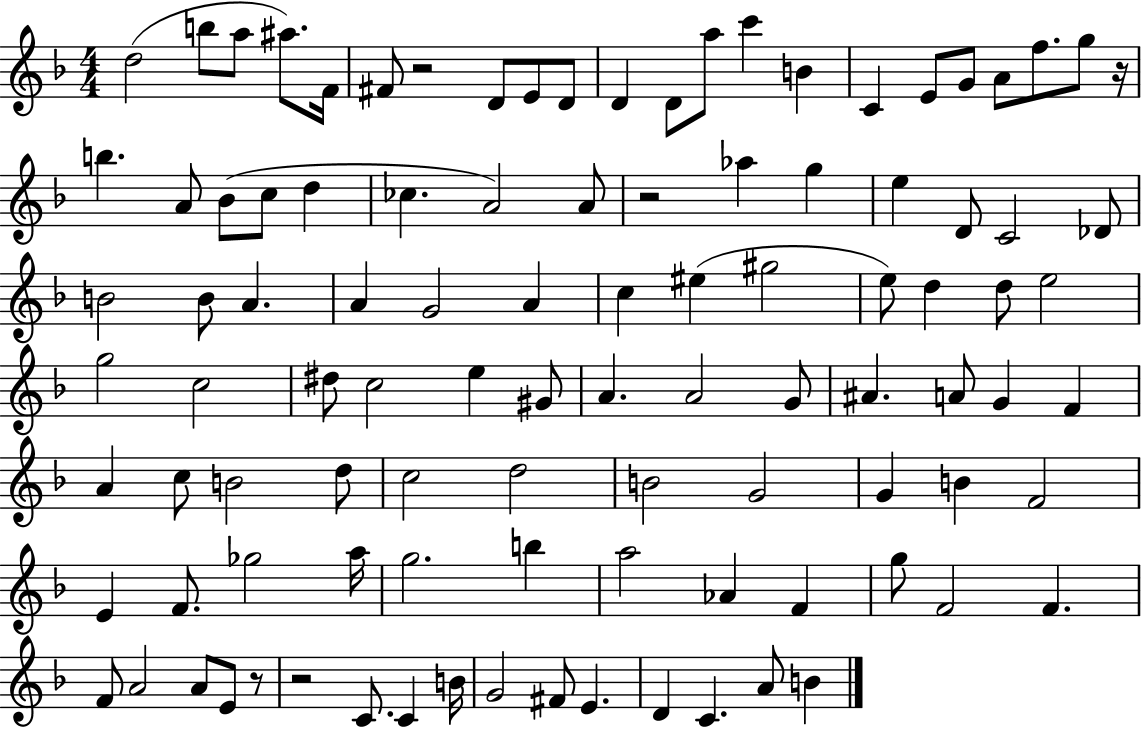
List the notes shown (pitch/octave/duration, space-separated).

D5/h B5/e A5/e A#5/e. F4/s F#4/e R/h D4/e E4/e D4/e D4/q D4/e A5/e C6/q B4/q C4/q E4/e G4/e A4/e F5/e. G5/e R/s B5/q. A4/e Bb4/e C5/e D5/q Cb5/q. A4/h A4/e R/h Ab5/q G5/q E5/q D4/e C4/h Db4/e B4/h B4/e A4/q. A4/q G4/h A4/q C5/q E#5/q G#5/h E5/e D5/q D5/e E5/h G5/h C5/h D#5/e C5/h E5/q G#4/e A4/q. A4/h G4/e A#4/q. A4/e G4/q F4/q A4/q C5/e B4/h D5/e C5/h D5/h B4/h G4/h G4/q B4/q F4/h E4/q F4/e. Gb5/h A5/s G5/h. B5/q A5/h Ab4/q F4/q G5/e F4/h F4/q. F4/e A4/h A4/e E4/e R/e R/h C4/e. C4/q B4/s G4/h F#4/e E4/q. D4/q C4/q. A4/e B4/q